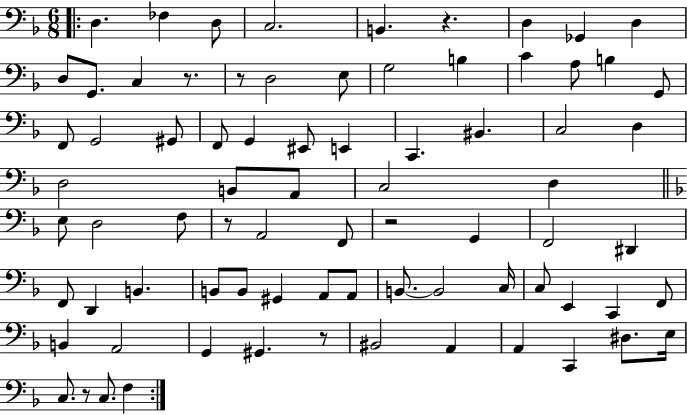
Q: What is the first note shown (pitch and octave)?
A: D3